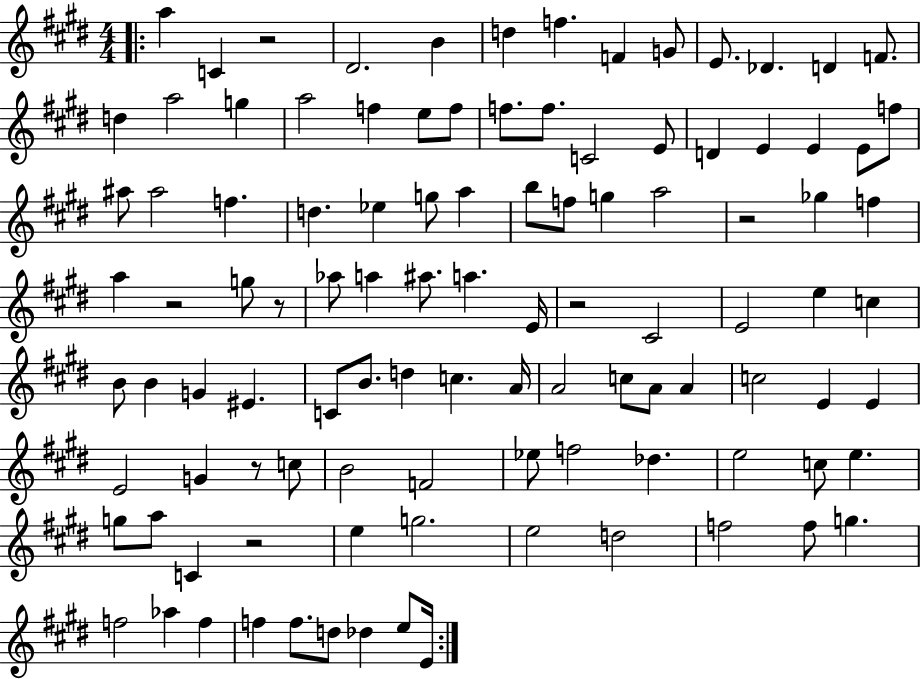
A5/q C4/q R/h D#4/h. B4/q D5/q F5/q. F4/q G4/e E4/e. Db4/q. D4/q F4/e. D5/q A5/h G5/q A5/h F5/q E5/e F5/e F5/e. F5/e. C4/h E4/e D4/q E4/q E4/q E4/e F5/e A#5/e A#5/h F5/q. D5/q. Eb5/q G5/e A5/q B5/e F5/e G5/q A5/h R/h Gb5/q F5/q A5/q R/h G5/e R/e Ab5/e A5/q A#5/e. A5/q. E4/s R/h C#4/h E4/h E5/q C5/q B4/e B4/q G4/q E#4/q. C4/e B4/e. D5/q C5/q. A4/s A4/h C5/e A4/e A4/q C5/h E4/q E4/q E4/h G4/q R/e C5/e B4/h F4/h Eb5/e F5/h Db5/q. E5/h C5/e E5/q. G5/e A5/e C4/q R/h E5/q G5/h. E5/h D5/h F5/h F5/e G5/q. F5/h Ab5/q F5/q F5/q F5/e. D5/e Db5/q E5/e E4/s